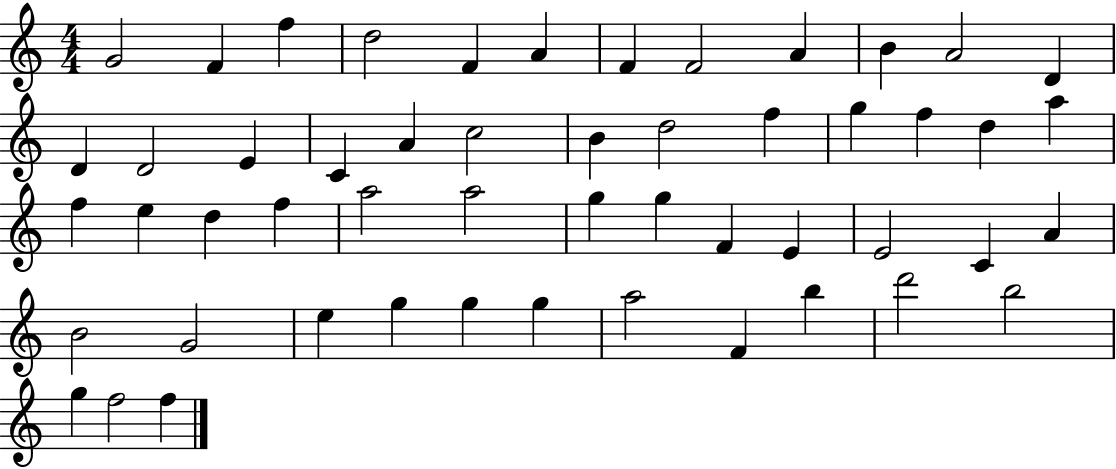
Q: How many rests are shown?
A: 0